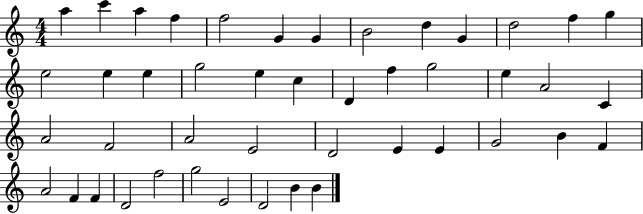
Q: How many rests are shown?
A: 0